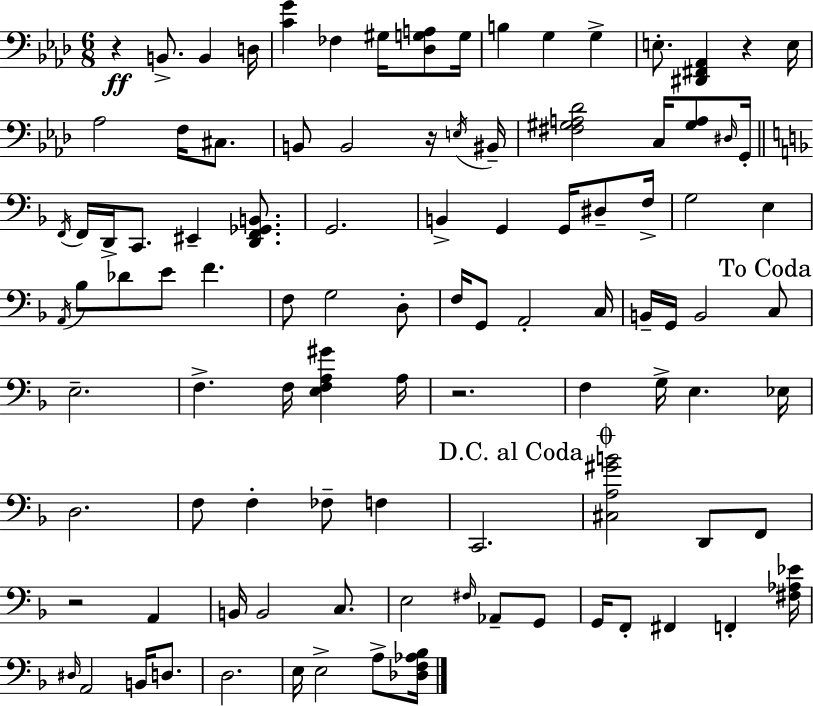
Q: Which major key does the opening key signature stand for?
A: Ab major